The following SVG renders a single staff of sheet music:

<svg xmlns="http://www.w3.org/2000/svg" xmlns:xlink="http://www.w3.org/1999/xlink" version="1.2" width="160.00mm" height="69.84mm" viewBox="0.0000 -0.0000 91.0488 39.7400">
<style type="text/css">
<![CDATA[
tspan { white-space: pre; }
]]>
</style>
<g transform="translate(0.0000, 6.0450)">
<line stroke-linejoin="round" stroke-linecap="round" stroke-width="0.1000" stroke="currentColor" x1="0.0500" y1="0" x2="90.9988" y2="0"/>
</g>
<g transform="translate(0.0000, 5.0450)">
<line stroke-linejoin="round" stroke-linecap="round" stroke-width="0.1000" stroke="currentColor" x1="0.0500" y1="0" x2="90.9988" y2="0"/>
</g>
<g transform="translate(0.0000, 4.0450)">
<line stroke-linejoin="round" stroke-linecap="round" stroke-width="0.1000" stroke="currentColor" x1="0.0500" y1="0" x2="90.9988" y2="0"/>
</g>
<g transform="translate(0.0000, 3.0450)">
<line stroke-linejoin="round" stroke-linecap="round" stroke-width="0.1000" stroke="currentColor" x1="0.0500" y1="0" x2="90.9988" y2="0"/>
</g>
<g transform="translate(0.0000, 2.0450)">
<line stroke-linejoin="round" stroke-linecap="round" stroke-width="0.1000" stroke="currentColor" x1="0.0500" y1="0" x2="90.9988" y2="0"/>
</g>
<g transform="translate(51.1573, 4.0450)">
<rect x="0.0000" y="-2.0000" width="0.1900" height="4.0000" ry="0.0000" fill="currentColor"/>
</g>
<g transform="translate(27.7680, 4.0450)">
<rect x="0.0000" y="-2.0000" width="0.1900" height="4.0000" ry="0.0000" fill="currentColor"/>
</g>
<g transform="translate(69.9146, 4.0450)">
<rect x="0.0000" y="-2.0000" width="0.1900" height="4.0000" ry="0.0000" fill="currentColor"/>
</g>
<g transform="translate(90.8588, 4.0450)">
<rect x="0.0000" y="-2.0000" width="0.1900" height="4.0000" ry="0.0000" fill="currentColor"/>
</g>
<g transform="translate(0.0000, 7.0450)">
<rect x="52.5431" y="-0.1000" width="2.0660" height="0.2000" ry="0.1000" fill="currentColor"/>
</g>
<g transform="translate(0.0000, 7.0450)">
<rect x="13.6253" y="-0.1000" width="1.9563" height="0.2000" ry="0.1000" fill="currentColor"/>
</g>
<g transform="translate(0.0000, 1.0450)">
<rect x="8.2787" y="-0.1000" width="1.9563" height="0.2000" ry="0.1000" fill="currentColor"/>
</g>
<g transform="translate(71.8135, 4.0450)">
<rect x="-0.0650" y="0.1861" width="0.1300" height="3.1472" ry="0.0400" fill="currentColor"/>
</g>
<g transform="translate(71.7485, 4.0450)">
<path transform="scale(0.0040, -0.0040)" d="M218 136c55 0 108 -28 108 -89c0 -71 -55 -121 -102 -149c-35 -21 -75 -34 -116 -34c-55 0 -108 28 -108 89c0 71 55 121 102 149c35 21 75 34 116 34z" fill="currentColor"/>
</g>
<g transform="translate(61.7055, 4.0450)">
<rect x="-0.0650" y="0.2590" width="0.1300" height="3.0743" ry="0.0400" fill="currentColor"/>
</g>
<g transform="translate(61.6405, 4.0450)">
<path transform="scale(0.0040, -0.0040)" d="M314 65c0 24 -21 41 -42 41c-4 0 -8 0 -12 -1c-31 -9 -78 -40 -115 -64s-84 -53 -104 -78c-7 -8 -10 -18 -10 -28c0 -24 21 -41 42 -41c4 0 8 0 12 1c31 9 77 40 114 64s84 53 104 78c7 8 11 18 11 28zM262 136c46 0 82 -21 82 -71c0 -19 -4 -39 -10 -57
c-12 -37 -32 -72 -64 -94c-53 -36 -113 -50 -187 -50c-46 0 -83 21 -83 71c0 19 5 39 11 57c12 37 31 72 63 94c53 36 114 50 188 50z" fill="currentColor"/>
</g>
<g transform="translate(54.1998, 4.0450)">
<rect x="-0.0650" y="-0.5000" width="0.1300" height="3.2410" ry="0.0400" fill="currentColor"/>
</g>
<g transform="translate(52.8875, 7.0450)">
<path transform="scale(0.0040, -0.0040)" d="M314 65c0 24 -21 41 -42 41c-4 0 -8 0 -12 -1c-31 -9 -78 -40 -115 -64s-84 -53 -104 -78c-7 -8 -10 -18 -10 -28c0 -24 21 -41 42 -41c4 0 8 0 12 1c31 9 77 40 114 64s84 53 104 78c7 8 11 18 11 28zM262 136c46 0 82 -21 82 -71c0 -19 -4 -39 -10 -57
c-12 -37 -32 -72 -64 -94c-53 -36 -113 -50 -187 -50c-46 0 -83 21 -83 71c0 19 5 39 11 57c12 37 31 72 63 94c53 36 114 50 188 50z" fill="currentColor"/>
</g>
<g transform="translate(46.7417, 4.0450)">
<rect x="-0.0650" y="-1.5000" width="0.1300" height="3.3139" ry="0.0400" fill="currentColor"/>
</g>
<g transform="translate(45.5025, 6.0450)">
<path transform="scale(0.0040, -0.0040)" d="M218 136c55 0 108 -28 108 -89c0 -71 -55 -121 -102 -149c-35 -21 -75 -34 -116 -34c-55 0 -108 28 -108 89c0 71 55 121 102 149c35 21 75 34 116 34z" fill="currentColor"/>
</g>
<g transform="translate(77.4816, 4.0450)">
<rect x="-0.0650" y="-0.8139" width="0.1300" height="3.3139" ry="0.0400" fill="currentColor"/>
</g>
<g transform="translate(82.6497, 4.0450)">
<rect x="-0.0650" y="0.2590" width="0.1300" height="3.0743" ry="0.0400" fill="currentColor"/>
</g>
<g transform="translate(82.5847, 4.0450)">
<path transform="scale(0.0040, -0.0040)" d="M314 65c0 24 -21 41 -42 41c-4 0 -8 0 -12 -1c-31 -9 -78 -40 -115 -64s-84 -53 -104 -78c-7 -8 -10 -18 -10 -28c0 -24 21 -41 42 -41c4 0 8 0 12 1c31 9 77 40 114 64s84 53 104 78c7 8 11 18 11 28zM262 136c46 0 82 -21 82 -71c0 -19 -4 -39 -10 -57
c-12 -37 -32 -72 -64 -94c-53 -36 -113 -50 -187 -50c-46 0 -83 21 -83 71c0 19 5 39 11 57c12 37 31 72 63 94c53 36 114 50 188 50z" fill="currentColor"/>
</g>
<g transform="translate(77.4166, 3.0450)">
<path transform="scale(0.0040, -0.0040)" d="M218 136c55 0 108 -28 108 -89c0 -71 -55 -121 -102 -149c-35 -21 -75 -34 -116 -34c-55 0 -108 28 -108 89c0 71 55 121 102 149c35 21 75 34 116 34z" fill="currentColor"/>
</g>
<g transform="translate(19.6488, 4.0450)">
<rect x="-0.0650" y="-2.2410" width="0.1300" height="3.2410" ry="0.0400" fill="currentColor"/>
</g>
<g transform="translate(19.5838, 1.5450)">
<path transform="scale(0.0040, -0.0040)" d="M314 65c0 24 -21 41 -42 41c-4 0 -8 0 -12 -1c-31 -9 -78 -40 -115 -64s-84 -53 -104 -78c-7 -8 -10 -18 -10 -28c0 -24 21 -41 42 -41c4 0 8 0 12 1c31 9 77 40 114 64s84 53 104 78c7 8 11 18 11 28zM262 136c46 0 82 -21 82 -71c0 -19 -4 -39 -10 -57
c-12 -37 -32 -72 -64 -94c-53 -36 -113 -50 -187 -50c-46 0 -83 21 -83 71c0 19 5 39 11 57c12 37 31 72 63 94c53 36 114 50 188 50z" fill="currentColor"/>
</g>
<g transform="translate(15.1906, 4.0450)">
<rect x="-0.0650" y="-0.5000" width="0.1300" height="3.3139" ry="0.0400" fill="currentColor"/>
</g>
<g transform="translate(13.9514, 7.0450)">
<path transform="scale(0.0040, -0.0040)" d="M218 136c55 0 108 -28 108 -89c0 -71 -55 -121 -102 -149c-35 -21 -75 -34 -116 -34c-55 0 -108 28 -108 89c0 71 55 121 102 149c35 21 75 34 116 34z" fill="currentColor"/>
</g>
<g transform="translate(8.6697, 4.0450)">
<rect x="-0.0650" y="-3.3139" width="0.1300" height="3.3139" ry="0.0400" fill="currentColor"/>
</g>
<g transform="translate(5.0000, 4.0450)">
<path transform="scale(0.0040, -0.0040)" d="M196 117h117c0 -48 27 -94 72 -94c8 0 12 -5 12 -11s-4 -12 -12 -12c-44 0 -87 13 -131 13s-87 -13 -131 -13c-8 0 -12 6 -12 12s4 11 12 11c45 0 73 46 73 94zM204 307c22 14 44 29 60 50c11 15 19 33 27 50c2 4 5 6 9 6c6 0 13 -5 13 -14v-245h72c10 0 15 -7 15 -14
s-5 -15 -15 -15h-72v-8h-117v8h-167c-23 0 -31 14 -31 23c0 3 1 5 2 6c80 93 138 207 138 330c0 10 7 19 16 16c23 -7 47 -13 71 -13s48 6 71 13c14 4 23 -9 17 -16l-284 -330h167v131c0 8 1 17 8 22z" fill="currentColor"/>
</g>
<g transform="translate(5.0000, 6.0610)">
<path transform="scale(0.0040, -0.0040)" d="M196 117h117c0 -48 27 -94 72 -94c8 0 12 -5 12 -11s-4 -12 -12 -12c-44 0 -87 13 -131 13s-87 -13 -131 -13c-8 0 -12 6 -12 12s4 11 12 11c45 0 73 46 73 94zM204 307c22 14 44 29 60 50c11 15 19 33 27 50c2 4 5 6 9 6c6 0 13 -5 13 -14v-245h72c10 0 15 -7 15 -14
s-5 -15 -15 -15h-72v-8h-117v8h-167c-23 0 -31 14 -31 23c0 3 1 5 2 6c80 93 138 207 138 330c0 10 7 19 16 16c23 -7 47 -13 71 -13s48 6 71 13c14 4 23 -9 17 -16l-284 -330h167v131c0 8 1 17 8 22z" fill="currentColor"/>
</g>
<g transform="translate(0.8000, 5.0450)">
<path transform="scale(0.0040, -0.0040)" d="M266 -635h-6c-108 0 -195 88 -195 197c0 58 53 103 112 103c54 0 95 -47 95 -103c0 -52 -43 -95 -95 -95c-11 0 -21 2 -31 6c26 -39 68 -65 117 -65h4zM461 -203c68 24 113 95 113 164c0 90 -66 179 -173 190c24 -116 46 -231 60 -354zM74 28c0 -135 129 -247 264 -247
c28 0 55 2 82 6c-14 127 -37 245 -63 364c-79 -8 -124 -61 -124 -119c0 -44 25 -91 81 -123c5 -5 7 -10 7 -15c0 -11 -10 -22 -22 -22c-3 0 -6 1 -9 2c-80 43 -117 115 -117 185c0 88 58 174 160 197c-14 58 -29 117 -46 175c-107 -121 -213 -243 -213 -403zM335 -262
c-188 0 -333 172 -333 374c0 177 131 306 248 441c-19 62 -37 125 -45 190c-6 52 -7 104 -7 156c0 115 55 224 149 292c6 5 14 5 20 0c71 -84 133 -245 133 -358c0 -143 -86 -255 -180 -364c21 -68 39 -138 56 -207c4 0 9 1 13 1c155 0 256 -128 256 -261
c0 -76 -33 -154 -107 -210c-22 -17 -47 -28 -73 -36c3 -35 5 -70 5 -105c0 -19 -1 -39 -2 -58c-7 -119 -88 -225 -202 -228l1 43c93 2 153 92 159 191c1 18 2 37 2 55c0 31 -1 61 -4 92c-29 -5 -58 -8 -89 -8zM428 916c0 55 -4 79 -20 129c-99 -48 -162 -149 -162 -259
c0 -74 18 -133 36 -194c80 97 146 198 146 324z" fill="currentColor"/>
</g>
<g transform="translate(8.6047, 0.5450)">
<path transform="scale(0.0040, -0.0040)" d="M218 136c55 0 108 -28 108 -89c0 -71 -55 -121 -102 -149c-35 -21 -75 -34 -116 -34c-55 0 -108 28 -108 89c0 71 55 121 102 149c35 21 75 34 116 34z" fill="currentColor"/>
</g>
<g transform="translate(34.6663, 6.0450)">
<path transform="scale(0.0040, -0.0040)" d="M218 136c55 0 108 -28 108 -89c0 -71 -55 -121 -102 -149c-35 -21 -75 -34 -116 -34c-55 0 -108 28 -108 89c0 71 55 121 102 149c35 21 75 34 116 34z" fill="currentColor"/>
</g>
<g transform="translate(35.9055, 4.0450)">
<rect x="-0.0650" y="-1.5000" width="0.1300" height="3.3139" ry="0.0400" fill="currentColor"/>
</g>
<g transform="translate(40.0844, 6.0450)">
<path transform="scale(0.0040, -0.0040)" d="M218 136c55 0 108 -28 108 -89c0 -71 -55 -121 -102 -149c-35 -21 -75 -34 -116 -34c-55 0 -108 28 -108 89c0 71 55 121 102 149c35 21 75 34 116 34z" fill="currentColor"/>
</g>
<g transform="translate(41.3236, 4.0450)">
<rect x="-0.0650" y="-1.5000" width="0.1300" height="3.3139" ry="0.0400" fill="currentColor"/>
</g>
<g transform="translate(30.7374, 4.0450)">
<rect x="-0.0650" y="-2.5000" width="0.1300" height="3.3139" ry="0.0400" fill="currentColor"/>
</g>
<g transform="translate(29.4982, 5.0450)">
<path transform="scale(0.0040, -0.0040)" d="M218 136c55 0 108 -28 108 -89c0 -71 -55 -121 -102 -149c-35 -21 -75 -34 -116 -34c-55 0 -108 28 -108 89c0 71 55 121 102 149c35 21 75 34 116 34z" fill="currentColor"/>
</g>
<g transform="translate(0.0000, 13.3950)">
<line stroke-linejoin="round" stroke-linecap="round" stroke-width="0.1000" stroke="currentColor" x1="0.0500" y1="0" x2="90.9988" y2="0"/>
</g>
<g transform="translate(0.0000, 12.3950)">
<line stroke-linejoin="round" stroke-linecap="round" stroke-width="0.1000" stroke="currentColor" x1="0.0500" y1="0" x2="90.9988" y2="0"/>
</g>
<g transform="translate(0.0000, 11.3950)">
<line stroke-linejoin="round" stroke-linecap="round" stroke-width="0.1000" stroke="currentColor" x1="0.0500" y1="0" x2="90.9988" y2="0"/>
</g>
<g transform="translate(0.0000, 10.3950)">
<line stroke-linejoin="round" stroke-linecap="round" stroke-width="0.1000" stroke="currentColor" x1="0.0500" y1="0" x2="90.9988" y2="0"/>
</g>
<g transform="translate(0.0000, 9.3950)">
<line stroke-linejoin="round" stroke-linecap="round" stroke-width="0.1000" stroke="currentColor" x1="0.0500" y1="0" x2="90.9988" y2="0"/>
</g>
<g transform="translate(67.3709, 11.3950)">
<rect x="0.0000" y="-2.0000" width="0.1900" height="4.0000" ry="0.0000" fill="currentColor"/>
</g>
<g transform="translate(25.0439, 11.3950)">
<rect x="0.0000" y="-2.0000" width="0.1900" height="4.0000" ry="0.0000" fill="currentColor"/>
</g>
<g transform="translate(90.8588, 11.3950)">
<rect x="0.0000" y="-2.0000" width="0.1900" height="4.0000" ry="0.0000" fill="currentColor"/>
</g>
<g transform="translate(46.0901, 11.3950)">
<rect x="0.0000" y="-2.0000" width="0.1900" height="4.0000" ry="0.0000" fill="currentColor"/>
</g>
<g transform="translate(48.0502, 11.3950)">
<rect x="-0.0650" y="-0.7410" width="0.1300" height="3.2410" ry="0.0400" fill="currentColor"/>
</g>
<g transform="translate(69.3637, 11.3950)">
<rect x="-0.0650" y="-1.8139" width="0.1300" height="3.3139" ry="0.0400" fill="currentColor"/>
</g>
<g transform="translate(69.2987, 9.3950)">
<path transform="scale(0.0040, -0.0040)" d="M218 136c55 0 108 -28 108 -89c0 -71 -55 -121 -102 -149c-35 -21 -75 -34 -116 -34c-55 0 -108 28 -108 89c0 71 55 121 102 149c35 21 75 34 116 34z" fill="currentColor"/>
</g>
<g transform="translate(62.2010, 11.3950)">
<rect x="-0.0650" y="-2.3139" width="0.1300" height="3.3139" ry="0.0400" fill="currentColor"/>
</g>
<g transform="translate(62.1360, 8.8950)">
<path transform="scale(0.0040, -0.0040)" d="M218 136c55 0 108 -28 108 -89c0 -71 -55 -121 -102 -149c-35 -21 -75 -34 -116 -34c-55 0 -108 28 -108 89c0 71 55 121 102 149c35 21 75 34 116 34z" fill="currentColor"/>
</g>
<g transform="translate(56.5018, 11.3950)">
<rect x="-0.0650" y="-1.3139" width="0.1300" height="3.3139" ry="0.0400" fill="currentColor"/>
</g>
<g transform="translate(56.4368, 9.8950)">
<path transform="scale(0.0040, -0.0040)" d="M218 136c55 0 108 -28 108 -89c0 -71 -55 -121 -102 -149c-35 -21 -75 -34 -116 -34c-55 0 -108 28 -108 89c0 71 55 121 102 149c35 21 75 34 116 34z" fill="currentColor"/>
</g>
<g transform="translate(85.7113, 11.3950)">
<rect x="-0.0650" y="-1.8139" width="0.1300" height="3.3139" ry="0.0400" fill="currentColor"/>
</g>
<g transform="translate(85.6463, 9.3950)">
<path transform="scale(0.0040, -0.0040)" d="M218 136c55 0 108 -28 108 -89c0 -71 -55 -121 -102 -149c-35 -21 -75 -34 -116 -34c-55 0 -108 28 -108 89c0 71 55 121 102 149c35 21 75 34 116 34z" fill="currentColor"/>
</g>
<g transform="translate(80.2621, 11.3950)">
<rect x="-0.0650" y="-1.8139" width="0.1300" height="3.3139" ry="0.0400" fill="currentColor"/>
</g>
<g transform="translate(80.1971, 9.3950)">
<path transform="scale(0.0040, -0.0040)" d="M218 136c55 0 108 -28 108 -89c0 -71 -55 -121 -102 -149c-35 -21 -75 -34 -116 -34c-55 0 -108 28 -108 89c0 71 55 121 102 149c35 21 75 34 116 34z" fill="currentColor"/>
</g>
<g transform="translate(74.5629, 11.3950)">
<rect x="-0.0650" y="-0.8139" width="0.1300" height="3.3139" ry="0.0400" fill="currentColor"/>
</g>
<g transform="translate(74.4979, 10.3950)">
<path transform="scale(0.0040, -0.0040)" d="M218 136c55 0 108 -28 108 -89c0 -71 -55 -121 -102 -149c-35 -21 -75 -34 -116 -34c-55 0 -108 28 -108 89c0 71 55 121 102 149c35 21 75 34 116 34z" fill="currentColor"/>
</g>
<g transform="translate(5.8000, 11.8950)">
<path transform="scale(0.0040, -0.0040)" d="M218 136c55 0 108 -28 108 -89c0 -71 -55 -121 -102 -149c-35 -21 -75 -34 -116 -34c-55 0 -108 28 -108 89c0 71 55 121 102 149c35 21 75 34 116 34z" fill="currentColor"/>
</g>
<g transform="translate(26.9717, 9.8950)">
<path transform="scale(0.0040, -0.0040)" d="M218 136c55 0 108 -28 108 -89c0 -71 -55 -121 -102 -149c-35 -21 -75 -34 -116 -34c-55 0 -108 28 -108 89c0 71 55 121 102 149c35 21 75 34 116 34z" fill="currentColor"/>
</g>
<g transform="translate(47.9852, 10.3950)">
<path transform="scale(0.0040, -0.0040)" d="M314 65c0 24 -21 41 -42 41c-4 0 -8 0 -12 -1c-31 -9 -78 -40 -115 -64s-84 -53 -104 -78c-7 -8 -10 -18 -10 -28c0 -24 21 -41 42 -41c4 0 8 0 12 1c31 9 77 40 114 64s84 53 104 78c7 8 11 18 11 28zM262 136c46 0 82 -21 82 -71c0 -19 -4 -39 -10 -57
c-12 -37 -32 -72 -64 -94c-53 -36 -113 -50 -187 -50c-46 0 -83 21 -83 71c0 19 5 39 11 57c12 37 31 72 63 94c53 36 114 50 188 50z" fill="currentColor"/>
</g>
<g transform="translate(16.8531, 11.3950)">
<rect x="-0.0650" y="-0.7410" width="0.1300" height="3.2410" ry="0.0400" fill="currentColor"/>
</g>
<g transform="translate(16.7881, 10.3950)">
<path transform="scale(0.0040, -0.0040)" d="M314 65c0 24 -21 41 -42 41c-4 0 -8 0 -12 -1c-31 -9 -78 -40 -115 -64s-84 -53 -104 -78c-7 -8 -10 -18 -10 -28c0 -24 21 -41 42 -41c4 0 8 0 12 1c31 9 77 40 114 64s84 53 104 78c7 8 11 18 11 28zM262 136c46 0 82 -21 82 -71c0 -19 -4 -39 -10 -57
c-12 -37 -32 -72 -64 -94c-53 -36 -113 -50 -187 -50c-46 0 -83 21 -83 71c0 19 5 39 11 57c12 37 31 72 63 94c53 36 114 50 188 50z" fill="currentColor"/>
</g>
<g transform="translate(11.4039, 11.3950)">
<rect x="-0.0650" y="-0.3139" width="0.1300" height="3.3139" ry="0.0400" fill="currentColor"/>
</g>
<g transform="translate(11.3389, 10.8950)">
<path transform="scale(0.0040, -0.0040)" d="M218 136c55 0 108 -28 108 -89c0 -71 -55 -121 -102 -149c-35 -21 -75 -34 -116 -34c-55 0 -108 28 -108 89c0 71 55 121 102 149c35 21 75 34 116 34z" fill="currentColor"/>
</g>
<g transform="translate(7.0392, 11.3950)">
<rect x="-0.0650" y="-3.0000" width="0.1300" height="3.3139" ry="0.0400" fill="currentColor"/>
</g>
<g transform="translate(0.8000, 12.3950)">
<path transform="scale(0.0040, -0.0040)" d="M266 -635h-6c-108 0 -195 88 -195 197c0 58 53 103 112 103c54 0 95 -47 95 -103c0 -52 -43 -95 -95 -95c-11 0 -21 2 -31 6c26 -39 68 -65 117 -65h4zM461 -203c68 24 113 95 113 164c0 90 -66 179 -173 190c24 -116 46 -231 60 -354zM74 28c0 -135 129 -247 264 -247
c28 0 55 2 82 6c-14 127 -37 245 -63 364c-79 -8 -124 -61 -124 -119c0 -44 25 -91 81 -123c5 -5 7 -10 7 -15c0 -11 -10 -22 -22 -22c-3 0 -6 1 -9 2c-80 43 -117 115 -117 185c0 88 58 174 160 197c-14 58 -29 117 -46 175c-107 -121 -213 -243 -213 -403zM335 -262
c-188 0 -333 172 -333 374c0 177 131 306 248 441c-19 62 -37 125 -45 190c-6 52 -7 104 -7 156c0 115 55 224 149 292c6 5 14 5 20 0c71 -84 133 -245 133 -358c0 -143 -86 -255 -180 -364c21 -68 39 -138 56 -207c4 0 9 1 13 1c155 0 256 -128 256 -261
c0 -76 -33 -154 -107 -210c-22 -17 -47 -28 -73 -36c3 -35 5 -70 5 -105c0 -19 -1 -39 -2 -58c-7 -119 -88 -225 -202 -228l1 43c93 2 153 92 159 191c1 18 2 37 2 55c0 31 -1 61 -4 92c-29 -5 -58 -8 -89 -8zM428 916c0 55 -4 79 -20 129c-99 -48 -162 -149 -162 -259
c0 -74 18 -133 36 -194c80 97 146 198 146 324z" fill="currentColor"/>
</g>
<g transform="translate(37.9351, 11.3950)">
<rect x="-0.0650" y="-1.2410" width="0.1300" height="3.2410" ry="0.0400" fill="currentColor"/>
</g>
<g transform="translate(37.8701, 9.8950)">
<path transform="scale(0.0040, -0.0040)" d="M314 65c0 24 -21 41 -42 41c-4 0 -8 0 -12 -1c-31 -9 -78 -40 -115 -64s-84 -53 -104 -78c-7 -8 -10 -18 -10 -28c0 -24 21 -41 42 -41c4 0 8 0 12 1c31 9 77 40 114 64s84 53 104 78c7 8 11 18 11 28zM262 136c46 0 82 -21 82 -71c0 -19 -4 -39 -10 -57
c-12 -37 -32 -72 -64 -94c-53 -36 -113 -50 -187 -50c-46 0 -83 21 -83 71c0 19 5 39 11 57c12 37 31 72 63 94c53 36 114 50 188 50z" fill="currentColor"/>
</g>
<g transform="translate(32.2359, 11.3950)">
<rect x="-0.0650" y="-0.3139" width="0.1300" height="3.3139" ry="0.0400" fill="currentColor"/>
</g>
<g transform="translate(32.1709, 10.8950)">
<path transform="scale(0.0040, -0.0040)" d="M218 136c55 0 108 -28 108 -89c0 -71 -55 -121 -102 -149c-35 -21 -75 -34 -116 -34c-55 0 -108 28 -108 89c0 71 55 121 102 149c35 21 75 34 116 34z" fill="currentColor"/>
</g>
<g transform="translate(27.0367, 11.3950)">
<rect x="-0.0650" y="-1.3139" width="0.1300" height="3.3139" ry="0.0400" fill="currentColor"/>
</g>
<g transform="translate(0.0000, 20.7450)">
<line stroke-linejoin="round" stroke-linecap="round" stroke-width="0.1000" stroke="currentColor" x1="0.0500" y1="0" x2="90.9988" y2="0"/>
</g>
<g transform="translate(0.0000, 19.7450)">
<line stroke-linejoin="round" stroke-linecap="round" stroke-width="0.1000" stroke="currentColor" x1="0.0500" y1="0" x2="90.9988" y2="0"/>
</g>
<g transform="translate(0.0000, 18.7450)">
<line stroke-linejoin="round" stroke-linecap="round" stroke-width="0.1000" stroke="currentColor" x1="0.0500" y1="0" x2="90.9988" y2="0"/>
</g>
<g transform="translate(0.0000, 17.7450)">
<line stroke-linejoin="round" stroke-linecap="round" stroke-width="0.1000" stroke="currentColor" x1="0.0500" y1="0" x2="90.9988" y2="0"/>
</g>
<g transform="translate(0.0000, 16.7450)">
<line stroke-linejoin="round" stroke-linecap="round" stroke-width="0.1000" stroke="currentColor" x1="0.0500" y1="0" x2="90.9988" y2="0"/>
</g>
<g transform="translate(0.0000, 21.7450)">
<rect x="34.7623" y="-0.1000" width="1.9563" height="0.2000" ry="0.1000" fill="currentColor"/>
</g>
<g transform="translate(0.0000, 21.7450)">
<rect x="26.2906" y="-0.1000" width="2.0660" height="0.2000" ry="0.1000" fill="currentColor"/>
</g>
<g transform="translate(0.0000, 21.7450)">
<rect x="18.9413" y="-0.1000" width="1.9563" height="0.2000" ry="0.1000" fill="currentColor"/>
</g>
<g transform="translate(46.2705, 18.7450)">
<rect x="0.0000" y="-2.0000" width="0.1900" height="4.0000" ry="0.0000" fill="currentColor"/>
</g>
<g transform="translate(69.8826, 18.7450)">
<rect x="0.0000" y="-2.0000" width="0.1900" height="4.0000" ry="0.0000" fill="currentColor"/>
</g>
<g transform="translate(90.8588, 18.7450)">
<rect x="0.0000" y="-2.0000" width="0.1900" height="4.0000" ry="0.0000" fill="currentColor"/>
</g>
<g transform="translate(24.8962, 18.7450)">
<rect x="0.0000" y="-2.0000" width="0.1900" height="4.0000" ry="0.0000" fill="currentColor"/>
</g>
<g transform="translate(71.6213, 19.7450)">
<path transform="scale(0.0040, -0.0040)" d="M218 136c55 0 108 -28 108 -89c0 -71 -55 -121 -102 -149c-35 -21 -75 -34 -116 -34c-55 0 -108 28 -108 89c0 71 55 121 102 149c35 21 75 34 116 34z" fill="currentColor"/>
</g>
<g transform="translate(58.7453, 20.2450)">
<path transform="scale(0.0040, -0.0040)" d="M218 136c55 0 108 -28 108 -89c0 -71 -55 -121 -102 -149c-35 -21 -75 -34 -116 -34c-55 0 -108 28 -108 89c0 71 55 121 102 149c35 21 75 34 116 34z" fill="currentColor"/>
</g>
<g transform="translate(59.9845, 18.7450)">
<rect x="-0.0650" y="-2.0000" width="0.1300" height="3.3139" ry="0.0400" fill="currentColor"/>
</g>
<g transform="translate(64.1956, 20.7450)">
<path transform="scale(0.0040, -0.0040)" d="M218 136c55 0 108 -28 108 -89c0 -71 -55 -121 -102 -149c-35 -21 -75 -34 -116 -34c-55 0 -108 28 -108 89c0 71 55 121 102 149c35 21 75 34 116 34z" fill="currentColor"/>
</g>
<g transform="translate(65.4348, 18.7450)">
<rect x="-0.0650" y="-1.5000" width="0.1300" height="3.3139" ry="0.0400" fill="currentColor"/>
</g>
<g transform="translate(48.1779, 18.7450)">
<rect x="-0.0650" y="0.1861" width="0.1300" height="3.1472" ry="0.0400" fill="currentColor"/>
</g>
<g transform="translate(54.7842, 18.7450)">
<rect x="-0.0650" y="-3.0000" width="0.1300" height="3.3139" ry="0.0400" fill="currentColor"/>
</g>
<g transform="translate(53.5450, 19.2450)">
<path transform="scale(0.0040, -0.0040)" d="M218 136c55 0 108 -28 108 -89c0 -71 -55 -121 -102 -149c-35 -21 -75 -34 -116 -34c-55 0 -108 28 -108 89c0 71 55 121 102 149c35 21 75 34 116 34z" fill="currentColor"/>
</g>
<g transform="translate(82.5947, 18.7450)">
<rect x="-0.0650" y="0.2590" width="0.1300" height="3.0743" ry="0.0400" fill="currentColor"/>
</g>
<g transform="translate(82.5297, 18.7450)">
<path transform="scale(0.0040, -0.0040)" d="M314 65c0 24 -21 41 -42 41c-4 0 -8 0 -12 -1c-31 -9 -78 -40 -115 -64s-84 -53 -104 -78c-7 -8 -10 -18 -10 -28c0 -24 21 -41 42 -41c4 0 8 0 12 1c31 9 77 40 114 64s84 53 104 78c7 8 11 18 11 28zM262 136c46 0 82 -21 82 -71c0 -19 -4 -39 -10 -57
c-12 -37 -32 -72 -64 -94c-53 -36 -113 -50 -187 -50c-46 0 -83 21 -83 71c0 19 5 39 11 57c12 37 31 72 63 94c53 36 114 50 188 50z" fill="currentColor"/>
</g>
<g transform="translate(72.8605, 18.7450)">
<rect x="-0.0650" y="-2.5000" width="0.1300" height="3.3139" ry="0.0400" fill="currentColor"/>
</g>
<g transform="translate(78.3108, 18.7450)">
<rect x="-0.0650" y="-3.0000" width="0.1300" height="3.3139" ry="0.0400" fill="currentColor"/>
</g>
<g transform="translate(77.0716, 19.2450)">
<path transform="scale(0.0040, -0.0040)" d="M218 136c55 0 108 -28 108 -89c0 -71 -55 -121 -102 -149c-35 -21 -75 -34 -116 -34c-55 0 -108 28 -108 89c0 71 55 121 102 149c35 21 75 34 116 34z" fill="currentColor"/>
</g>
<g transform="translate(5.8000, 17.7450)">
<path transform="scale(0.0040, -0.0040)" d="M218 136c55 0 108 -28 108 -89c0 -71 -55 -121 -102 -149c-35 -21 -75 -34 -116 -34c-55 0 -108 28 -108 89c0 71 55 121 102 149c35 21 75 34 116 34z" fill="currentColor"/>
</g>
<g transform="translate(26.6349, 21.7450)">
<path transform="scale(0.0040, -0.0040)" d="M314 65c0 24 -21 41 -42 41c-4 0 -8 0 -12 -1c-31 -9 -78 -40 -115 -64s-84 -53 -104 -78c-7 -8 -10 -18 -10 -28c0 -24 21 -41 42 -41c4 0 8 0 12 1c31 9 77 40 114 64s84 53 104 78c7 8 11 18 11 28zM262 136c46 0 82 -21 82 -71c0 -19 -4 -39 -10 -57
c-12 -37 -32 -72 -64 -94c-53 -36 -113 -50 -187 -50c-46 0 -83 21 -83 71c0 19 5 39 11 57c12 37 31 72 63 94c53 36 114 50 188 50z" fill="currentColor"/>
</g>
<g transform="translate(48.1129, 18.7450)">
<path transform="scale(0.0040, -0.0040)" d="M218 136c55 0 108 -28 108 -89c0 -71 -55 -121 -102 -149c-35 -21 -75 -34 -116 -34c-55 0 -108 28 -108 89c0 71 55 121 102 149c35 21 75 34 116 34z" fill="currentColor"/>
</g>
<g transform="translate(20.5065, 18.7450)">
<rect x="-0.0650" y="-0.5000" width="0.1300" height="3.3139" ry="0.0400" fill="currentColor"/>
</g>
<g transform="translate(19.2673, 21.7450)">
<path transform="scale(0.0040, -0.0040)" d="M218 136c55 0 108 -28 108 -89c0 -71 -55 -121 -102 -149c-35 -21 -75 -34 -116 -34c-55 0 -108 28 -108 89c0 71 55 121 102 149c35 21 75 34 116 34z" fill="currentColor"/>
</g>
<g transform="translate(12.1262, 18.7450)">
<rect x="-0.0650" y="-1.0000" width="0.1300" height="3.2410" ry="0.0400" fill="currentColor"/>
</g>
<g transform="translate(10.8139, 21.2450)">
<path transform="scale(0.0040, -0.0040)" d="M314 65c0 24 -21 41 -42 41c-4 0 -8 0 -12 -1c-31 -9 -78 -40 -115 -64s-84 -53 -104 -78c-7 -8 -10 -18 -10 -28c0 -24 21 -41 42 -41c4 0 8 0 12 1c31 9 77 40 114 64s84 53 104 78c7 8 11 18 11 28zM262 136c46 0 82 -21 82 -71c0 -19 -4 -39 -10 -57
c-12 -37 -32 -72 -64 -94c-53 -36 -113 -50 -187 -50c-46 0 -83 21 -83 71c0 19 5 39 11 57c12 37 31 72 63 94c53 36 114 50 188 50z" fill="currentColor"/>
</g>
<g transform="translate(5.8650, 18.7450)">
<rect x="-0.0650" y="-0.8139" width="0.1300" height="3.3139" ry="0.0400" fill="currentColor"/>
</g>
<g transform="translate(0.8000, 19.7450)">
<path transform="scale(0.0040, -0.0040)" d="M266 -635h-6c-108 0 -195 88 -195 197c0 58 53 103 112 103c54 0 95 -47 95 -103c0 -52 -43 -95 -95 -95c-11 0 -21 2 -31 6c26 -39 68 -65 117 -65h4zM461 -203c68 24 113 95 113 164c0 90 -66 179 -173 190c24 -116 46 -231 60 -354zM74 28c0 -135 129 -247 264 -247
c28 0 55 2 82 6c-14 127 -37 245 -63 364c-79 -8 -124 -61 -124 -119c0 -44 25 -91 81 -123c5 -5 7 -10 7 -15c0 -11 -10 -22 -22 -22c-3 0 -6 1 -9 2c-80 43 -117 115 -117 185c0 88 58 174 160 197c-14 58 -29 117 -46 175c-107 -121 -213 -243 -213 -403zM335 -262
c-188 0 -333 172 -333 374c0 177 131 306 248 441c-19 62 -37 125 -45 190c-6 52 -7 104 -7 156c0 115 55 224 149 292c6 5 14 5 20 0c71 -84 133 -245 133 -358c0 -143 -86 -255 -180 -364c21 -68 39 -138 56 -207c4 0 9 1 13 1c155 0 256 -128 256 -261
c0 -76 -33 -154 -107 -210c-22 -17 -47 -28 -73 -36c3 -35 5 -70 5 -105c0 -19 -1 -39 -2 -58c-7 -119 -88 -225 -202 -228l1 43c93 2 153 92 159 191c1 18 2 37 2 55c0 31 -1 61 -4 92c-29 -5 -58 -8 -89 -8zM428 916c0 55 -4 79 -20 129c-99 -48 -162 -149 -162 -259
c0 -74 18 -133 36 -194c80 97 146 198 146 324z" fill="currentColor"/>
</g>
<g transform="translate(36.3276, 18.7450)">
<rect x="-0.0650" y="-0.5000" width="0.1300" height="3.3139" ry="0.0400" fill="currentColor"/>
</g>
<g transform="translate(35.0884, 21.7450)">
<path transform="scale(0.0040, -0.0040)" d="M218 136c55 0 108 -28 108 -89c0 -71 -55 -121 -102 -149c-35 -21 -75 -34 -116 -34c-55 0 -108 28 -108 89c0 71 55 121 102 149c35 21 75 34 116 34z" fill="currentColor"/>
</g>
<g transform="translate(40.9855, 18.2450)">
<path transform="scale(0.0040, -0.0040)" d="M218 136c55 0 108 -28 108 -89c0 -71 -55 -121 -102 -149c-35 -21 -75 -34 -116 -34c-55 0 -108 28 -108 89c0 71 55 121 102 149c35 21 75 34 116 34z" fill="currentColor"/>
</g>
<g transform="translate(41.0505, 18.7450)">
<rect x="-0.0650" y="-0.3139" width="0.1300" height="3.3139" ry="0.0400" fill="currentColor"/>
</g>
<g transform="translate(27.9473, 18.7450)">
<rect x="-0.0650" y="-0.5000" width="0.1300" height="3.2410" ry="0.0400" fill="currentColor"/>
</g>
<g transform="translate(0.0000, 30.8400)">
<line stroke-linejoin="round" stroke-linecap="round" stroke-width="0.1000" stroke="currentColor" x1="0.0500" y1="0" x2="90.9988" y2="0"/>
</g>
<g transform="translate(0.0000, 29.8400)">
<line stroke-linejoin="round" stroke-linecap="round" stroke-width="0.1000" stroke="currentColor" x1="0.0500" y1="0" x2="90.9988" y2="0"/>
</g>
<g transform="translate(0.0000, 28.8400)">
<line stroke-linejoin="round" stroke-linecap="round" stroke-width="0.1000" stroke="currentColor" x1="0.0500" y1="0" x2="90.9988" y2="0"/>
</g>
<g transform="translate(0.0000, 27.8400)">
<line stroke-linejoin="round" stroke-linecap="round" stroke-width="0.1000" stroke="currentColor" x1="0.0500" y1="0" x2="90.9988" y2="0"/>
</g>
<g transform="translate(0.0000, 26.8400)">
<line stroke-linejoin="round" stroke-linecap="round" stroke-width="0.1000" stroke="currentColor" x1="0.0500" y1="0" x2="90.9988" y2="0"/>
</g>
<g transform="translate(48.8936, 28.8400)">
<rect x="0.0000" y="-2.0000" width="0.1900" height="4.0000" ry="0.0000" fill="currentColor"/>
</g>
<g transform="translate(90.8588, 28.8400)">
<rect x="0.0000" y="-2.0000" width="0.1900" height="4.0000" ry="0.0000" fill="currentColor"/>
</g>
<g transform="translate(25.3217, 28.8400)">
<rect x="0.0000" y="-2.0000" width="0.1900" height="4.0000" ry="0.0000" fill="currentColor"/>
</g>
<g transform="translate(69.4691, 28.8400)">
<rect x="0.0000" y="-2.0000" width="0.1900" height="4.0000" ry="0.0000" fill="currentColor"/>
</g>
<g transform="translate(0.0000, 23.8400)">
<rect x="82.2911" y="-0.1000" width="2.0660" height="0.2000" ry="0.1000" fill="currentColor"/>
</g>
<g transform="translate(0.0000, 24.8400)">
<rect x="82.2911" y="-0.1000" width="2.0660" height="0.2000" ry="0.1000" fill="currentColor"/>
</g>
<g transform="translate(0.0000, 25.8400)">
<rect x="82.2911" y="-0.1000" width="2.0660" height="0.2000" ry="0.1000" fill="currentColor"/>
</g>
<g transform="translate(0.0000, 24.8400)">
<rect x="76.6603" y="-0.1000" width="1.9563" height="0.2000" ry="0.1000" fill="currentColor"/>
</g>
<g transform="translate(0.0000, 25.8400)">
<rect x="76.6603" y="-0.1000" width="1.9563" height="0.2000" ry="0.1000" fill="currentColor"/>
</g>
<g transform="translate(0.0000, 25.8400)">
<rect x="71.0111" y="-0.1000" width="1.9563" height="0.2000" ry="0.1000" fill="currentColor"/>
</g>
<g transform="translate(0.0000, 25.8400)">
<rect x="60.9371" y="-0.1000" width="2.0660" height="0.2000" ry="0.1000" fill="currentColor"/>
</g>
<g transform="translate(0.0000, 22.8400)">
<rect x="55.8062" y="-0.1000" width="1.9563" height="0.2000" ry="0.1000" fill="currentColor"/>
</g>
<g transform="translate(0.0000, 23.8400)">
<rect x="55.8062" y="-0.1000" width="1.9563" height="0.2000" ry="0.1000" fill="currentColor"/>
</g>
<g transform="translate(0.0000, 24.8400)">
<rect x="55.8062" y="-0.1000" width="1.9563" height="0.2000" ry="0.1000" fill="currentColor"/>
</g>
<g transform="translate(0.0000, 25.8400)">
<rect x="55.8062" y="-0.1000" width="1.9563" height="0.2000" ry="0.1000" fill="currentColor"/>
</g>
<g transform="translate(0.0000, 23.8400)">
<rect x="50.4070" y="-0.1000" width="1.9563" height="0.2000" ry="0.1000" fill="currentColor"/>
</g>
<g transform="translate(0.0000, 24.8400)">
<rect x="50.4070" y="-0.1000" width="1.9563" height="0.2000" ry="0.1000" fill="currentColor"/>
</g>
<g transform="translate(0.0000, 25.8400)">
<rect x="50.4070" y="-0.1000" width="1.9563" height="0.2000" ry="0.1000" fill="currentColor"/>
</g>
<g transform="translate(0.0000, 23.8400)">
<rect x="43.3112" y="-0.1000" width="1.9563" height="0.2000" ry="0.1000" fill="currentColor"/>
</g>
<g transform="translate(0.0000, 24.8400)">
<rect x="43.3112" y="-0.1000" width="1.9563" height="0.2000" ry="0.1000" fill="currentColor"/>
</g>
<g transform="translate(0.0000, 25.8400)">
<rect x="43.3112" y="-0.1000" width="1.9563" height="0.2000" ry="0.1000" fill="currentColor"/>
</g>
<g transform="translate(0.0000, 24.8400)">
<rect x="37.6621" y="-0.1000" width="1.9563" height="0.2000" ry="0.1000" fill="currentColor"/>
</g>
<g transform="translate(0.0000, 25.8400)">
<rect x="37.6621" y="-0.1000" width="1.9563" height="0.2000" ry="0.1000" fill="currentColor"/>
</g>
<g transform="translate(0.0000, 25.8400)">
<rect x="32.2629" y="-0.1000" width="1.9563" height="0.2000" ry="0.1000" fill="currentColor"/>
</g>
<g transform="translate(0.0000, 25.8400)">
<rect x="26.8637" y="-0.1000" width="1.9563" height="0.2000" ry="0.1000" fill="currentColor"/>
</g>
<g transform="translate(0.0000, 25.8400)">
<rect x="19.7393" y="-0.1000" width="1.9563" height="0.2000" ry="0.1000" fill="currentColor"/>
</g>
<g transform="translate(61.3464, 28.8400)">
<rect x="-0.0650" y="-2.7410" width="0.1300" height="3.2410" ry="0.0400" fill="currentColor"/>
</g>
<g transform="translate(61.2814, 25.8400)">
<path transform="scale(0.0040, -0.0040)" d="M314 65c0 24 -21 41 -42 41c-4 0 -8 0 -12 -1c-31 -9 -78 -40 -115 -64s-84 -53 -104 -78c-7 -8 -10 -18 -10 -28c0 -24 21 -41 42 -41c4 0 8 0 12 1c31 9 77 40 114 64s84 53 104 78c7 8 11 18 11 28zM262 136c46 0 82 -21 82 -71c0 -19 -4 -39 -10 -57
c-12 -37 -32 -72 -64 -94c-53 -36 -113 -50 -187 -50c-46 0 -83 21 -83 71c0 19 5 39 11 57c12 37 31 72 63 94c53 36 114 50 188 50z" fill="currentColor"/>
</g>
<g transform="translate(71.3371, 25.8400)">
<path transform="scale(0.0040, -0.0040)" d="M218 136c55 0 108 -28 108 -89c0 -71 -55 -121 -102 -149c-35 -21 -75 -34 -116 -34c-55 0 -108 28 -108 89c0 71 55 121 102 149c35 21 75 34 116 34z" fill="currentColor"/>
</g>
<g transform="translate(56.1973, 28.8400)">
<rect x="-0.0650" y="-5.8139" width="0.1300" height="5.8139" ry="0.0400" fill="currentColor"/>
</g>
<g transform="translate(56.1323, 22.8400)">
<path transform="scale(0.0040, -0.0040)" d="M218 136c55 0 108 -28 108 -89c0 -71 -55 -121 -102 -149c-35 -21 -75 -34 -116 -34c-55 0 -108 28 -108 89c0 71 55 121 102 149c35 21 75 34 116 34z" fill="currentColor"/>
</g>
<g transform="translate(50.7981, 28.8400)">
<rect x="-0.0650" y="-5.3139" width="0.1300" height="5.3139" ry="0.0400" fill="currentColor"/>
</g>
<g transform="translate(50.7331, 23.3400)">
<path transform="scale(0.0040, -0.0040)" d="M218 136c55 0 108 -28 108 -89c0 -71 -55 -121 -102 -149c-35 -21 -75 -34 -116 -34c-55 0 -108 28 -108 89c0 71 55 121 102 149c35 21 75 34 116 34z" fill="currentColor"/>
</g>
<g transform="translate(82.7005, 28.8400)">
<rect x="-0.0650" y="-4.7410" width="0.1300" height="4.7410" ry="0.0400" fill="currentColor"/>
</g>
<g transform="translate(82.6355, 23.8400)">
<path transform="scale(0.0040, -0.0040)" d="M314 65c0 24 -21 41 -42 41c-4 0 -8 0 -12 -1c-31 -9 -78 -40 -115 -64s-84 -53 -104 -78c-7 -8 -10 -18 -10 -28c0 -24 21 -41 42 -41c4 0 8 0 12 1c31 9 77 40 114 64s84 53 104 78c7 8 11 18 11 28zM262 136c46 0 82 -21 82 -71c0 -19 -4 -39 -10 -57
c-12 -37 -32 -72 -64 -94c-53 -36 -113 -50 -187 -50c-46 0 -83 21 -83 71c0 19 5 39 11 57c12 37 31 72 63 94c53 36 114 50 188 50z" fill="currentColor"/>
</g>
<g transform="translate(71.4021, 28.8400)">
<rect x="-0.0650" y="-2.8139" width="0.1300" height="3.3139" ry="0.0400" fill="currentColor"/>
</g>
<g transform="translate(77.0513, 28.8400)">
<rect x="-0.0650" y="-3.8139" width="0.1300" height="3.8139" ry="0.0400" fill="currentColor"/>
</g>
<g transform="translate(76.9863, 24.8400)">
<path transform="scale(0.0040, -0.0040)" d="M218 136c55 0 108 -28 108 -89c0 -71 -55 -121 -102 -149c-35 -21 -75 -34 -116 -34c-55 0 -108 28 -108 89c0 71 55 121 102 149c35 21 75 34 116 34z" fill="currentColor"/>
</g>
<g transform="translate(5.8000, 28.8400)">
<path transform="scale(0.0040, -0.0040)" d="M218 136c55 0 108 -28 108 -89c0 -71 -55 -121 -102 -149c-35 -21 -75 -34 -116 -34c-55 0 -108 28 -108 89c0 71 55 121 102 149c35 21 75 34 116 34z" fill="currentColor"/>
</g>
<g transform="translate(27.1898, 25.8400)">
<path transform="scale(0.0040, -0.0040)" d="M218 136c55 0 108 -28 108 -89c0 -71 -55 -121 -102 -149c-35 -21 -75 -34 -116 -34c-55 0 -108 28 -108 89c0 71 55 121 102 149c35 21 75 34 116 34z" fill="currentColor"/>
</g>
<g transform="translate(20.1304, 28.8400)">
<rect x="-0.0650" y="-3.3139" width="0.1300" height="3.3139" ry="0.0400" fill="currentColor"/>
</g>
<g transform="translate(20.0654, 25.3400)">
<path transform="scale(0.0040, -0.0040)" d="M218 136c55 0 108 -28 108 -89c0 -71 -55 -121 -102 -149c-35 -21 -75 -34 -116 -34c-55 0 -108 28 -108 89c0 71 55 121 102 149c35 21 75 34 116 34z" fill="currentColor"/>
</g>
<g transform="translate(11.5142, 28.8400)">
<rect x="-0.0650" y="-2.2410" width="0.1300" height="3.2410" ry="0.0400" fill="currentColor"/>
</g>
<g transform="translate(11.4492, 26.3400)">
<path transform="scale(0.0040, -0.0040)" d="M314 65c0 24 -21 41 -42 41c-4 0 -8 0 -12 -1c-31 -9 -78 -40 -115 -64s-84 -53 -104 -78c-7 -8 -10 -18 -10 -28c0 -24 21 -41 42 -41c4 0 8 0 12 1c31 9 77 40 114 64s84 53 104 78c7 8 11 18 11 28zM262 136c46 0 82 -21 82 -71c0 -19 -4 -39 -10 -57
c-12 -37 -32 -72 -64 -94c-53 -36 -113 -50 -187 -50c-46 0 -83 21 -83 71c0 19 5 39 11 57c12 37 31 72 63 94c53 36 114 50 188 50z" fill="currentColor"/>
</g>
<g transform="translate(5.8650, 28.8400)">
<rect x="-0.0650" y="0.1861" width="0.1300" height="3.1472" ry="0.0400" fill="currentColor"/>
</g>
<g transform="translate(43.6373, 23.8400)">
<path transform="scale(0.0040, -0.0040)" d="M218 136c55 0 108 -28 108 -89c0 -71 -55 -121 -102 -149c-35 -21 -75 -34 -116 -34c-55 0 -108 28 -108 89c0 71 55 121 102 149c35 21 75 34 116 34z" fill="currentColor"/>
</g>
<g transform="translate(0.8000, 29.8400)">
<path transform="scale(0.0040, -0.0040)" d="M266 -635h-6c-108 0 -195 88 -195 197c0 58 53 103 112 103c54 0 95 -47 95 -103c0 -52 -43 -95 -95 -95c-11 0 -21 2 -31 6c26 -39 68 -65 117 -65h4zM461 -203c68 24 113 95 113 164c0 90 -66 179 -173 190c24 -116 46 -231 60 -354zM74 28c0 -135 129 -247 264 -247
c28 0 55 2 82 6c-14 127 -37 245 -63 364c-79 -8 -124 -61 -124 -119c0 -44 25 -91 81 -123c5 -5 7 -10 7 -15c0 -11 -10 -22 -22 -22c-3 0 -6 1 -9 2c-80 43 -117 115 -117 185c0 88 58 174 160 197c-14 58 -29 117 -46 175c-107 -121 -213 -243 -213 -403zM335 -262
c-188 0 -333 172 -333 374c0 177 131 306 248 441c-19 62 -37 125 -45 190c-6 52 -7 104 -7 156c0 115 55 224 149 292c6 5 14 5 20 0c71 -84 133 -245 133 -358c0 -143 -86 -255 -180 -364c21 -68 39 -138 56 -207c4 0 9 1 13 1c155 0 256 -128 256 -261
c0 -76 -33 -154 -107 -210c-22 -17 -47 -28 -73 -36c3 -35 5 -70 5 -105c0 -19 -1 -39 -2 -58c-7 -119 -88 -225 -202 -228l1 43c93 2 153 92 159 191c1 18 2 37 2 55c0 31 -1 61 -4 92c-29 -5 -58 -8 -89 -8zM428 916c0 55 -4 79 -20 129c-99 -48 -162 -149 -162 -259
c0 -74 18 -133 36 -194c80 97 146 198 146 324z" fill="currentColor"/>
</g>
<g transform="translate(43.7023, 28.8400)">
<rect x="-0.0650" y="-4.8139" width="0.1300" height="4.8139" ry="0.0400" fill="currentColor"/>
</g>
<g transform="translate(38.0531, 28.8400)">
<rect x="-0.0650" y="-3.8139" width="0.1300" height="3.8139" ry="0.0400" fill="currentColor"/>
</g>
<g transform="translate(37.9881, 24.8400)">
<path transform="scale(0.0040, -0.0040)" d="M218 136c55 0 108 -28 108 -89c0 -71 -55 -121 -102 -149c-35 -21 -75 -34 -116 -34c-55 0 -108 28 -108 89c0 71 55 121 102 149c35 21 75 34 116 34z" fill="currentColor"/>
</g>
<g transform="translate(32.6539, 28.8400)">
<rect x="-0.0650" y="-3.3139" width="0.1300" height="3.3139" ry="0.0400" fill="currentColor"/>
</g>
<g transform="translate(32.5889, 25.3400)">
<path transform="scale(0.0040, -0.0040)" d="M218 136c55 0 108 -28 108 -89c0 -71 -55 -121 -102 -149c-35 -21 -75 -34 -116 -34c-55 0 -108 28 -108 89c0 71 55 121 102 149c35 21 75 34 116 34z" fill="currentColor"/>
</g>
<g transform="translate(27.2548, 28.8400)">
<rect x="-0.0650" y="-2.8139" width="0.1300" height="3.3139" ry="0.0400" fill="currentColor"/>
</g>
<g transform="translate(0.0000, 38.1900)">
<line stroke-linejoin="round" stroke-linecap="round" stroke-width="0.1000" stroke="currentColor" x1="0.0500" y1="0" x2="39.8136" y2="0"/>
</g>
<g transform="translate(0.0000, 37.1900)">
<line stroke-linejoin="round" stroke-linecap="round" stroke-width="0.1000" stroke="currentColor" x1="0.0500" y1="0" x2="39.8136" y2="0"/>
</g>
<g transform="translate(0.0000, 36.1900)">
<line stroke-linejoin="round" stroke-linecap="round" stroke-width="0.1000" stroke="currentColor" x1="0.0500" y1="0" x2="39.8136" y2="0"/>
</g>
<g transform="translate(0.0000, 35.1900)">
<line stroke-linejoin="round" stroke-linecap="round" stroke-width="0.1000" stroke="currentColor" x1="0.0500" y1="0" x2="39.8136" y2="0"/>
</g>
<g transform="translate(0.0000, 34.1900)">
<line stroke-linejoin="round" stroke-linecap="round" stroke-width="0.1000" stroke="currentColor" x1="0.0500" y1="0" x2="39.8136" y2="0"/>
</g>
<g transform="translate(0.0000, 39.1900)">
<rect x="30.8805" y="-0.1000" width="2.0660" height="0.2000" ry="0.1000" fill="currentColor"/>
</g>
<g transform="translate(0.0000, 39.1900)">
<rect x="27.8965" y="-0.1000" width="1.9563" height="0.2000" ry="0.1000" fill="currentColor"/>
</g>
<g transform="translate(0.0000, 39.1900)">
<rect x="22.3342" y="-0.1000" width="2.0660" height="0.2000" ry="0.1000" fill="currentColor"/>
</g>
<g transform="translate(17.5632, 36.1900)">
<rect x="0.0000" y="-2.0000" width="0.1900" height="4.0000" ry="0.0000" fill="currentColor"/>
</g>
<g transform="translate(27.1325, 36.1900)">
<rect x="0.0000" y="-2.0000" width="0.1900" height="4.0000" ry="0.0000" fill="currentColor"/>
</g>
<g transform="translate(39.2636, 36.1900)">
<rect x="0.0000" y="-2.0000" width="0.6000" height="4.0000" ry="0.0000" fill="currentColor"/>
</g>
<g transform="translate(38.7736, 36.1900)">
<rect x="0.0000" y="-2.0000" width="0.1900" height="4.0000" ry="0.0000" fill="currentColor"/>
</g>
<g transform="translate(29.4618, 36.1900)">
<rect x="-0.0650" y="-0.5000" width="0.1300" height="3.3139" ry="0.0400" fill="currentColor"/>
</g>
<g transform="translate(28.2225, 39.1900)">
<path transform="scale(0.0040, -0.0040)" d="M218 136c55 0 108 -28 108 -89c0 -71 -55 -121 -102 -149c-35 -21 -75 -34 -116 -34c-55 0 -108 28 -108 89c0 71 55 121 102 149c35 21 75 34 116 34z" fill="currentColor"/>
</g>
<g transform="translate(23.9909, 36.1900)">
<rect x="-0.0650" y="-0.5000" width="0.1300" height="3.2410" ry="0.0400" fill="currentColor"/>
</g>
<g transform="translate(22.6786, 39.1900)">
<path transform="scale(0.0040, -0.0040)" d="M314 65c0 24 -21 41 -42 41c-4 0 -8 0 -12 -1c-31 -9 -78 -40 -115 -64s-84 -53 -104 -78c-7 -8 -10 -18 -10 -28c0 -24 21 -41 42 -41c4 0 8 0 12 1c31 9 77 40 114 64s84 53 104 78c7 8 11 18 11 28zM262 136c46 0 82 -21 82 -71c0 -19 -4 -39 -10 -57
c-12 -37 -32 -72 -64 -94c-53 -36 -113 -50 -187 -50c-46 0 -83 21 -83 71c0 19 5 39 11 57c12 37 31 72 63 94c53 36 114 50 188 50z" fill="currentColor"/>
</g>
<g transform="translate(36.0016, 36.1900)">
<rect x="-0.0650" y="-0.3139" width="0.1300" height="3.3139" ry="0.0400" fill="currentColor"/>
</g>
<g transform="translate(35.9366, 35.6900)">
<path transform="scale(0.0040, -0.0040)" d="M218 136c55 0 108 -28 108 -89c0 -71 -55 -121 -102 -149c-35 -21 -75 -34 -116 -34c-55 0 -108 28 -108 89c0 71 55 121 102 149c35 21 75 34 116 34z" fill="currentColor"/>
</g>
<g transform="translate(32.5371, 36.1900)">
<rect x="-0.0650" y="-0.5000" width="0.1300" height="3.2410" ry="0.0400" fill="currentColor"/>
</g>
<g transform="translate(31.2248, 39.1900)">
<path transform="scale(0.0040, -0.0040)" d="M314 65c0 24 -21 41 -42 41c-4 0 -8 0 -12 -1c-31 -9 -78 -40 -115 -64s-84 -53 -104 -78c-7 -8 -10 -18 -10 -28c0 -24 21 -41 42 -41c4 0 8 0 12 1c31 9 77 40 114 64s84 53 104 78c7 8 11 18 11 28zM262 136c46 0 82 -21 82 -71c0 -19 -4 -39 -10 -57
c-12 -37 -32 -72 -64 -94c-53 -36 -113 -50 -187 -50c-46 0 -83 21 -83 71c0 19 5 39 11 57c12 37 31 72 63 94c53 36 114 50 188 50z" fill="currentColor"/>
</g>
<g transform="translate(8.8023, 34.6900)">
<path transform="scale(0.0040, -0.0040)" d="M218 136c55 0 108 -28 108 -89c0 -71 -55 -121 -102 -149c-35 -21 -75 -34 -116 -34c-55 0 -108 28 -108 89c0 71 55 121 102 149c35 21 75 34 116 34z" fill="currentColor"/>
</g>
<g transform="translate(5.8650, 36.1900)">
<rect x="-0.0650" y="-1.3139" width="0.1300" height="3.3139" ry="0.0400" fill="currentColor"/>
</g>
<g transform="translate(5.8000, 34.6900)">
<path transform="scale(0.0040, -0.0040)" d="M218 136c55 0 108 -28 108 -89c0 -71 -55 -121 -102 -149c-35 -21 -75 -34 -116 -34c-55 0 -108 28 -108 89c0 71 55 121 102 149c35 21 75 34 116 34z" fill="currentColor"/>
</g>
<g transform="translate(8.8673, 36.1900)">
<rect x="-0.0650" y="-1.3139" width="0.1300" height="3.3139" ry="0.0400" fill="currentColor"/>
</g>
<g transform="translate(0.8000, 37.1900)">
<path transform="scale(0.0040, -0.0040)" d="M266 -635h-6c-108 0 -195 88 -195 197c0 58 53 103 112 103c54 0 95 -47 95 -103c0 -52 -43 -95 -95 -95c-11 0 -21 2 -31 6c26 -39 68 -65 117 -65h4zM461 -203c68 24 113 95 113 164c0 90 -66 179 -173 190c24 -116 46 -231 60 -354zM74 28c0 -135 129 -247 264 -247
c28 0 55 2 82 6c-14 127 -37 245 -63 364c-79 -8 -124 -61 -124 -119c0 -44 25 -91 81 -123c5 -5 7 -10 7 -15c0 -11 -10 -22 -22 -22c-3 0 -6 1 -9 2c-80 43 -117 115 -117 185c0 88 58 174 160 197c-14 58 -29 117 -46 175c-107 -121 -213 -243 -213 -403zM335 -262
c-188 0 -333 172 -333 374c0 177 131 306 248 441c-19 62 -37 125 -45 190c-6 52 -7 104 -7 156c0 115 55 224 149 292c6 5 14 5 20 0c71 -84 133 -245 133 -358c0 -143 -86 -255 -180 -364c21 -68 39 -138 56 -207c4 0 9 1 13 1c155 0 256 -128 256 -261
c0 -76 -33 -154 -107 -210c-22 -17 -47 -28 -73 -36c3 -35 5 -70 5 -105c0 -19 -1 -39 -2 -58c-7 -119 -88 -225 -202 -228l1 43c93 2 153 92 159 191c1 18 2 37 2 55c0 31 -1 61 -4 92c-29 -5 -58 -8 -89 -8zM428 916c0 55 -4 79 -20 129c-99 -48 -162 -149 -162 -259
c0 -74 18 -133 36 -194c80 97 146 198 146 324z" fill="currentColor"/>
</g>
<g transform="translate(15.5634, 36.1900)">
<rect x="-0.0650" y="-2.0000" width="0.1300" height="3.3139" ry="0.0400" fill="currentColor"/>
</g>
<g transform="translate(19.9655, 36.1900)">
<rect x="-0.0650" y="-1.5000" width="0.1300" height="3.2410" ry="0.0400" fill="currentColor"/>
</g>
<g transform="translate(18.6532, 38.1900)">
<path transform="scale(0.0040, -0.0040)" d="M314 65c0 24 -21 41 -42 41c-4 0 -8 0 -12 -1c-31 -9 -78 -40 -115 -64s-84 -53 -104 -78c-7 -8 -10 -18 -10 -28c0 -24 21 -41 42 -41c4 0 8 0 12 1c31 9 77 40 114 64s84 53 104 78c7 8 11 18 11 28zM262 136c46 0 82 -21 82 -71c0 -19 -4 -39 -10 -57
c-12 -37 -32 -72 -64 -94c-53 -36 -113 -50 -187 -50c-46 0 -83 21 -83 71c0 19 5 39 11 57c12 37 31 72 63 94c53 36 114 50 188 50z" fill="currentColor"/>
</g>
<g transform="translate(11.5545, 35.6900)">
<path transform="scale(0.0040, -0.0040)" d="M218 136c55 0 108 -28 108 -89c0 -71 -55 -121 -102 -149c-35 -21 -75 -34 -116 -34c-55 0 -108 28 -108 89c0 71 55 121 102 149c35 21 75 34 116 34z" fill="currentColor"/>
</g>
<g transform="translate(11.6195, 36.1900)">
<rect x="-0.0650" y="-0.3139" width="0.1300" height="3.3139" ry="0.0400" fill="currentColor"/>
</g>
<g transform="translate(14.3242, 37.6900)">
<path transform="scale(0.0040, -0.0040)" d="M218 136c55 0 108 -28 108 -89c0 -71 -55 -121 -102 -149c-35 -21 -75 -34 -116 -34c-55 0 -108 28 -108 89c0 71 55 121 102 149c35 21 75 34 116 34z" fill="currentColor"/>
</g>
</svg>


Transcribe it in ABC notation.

X:1
T:
M:4/4
L:1/8
K:C
b2 C2 g4 | G2 E2 E2 E2 | C4 B4 | B2 d2 B4 |
A2 c2 d4 | e2 c2 e4 | d4 e2 g2 | f2 d2 f2 f2 |
d2 D4 C2 | C4 C2 c2 | B2 A2 F2 E2 | G2 A2 B4 |
B2 g4 b2 | a2 b2 c'2 e'2 | f'2 g'2 a4 | a2 c'2 e'4 |
e2 e2 c2 F2 | E4 C4 | C2 C4 c2 |]